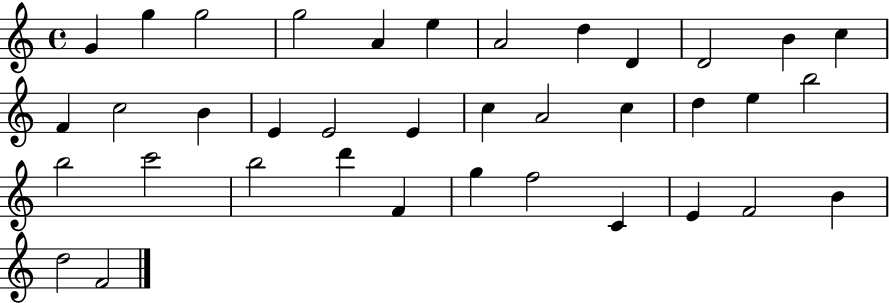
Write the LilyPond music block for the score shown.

{
  \clef treble
  \time 4/4
  \defaultTimeSignature
  \key c \major
  g'4 g''4 g''2 | g''2 a'4 e''4 | a'2 d''4 d'4 | d'2 b'4 c''4 | \break f'4 c''2 b'4 | e'4 e'2 e'4 | c''4 a'2 c''4 | d''4 e''4 b''2 | \break b''2 c'''2 | b''2 d'''4 f'4 | g''4 f''2 c'4 | e'4 f'2 b'4 | \break d''2 f'2 | \bar "|."
}